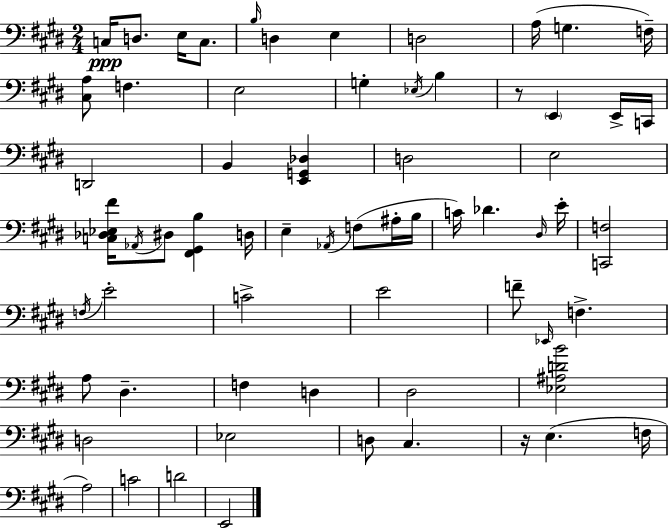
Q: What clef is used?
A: bass